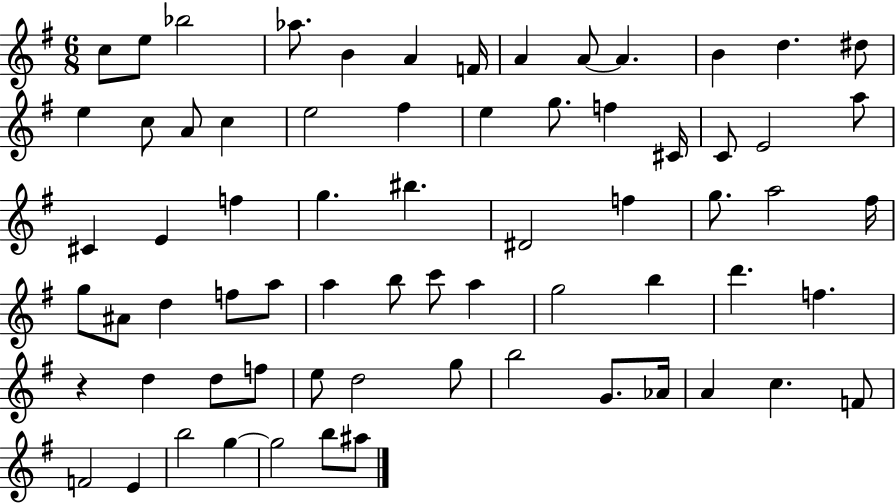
C5/e E5/e Bb5/h Ab5/e. B4/q A4/q F4/s A4/q A4/e A4/q. B4/q D5/q. D#5/e E5/q C5/e A4/e C5/q E5/h F#5/q E5/q G5/e. F5/q C#4/s C4/e E4/h A5/e C#4/q E4/q F5/q G5/q. B#5/q. D#4/h F5/q G5/e. A5/h F#5/s G5/e A#4/e D5/q F5/e A5/e A5/q B5/e C6/e A5/q G5/h B5/q D6/q. F5/q. R/q D5/q D5/e F5/e E5/e D5/h G5/e B5/h G4/e. Ab4/s A4/q C5/q. F4/e F4/h E4/q B5/h G5/q G5/h B5/e A#5/e